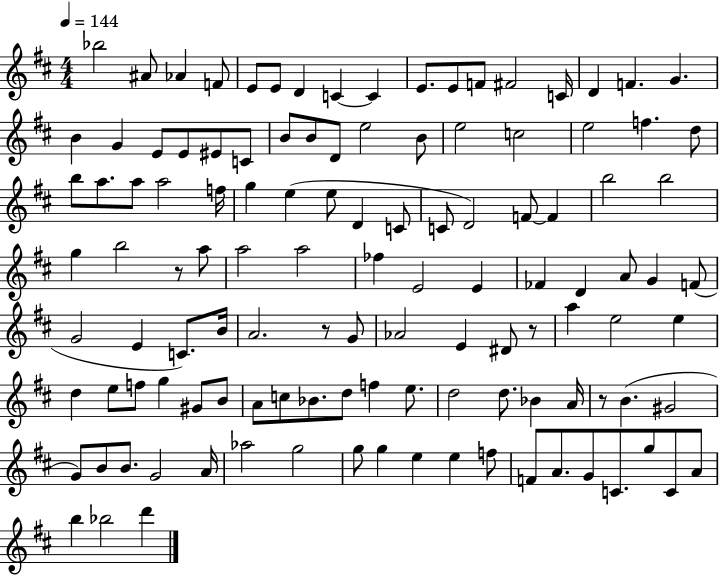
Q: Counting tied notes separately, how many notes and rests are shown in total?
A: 118